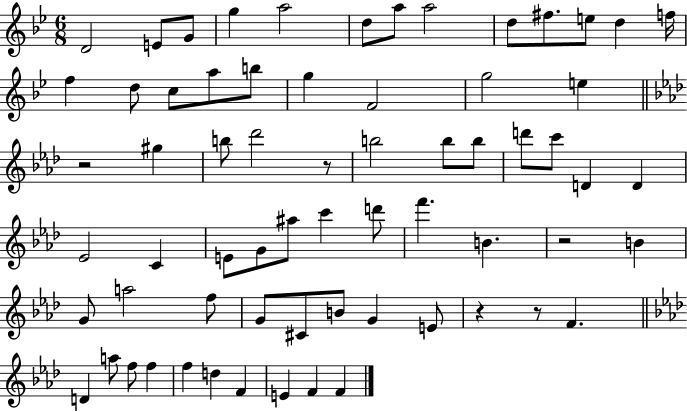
D4/h E4/e G4/e G5/q A5/h D5/e A5/e A5/h D5/e F#5/e. E5/e D5/q F5/s F5/q D5/e C5/e A5/e B5/e G5/q F4/h G5/h E5/q R/h G#5/q B5/e Db6/h R/e B5/h B5/e B5/e D6/e C6/e D4/q D4/q Eb4/h C4/q E4/e G4/e A#5/e C6/q D6/e F6/q. B4/q. R/h B4/q G4/e A5/h F5/e G4/e C#4/e B4/e G4/q E4/e R/q R/e F4/q. D4/q A5/e F5/e F5/q F5/q D5/q F4/q E4/q F4/q F4/q